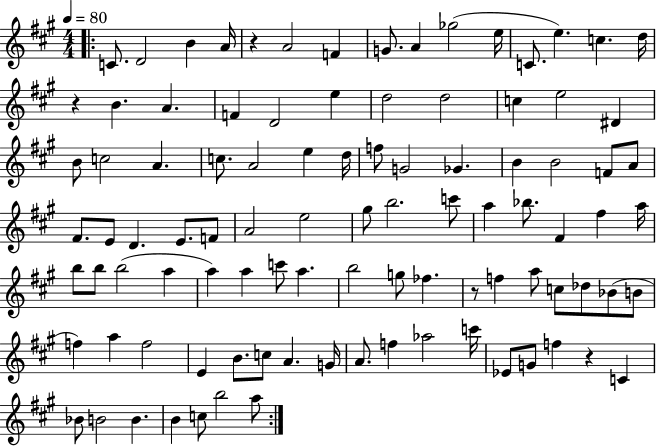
C4/e. D4/h B4/q A4/s R/q A4/h F4/q G4/e. A4/q Gb5/h E5/s C4/e. E5/q. C5/q. D5/s R/q B4/q. A4/q. F4/q D4/h E5/q D5/h D5/h C5/q E5/h D#4/q B4/e C5/h A4/q. C5/e. A4/h E5/q D5/s F5/e G4/h Gb4/q. B4/q B4/h F4/e A4/e F#4/e. E4/e D4/q. E4/e. F4/e A4/h E5/h G#5/e B5/h. C6/e A5/q Bb5/e. F#4/q F#5/q A5/s B5/e B5/e B5/h A5/q A5/q A5/q C6/e A5/q. B5/h G5/e Fb5/q. R/e F5/q A5/e C5/e Db5/e Bb4/e B4/e F5/q A5/q F5/h E4/q B4/e. C5/e A4/q. G4/s A4/e. F5/q Ab5/h C6/s Eb4/e G4/e F5/q R/q C4/q Bb4/e B4/h B4/q. B4/q C5/e B5/h A5/e